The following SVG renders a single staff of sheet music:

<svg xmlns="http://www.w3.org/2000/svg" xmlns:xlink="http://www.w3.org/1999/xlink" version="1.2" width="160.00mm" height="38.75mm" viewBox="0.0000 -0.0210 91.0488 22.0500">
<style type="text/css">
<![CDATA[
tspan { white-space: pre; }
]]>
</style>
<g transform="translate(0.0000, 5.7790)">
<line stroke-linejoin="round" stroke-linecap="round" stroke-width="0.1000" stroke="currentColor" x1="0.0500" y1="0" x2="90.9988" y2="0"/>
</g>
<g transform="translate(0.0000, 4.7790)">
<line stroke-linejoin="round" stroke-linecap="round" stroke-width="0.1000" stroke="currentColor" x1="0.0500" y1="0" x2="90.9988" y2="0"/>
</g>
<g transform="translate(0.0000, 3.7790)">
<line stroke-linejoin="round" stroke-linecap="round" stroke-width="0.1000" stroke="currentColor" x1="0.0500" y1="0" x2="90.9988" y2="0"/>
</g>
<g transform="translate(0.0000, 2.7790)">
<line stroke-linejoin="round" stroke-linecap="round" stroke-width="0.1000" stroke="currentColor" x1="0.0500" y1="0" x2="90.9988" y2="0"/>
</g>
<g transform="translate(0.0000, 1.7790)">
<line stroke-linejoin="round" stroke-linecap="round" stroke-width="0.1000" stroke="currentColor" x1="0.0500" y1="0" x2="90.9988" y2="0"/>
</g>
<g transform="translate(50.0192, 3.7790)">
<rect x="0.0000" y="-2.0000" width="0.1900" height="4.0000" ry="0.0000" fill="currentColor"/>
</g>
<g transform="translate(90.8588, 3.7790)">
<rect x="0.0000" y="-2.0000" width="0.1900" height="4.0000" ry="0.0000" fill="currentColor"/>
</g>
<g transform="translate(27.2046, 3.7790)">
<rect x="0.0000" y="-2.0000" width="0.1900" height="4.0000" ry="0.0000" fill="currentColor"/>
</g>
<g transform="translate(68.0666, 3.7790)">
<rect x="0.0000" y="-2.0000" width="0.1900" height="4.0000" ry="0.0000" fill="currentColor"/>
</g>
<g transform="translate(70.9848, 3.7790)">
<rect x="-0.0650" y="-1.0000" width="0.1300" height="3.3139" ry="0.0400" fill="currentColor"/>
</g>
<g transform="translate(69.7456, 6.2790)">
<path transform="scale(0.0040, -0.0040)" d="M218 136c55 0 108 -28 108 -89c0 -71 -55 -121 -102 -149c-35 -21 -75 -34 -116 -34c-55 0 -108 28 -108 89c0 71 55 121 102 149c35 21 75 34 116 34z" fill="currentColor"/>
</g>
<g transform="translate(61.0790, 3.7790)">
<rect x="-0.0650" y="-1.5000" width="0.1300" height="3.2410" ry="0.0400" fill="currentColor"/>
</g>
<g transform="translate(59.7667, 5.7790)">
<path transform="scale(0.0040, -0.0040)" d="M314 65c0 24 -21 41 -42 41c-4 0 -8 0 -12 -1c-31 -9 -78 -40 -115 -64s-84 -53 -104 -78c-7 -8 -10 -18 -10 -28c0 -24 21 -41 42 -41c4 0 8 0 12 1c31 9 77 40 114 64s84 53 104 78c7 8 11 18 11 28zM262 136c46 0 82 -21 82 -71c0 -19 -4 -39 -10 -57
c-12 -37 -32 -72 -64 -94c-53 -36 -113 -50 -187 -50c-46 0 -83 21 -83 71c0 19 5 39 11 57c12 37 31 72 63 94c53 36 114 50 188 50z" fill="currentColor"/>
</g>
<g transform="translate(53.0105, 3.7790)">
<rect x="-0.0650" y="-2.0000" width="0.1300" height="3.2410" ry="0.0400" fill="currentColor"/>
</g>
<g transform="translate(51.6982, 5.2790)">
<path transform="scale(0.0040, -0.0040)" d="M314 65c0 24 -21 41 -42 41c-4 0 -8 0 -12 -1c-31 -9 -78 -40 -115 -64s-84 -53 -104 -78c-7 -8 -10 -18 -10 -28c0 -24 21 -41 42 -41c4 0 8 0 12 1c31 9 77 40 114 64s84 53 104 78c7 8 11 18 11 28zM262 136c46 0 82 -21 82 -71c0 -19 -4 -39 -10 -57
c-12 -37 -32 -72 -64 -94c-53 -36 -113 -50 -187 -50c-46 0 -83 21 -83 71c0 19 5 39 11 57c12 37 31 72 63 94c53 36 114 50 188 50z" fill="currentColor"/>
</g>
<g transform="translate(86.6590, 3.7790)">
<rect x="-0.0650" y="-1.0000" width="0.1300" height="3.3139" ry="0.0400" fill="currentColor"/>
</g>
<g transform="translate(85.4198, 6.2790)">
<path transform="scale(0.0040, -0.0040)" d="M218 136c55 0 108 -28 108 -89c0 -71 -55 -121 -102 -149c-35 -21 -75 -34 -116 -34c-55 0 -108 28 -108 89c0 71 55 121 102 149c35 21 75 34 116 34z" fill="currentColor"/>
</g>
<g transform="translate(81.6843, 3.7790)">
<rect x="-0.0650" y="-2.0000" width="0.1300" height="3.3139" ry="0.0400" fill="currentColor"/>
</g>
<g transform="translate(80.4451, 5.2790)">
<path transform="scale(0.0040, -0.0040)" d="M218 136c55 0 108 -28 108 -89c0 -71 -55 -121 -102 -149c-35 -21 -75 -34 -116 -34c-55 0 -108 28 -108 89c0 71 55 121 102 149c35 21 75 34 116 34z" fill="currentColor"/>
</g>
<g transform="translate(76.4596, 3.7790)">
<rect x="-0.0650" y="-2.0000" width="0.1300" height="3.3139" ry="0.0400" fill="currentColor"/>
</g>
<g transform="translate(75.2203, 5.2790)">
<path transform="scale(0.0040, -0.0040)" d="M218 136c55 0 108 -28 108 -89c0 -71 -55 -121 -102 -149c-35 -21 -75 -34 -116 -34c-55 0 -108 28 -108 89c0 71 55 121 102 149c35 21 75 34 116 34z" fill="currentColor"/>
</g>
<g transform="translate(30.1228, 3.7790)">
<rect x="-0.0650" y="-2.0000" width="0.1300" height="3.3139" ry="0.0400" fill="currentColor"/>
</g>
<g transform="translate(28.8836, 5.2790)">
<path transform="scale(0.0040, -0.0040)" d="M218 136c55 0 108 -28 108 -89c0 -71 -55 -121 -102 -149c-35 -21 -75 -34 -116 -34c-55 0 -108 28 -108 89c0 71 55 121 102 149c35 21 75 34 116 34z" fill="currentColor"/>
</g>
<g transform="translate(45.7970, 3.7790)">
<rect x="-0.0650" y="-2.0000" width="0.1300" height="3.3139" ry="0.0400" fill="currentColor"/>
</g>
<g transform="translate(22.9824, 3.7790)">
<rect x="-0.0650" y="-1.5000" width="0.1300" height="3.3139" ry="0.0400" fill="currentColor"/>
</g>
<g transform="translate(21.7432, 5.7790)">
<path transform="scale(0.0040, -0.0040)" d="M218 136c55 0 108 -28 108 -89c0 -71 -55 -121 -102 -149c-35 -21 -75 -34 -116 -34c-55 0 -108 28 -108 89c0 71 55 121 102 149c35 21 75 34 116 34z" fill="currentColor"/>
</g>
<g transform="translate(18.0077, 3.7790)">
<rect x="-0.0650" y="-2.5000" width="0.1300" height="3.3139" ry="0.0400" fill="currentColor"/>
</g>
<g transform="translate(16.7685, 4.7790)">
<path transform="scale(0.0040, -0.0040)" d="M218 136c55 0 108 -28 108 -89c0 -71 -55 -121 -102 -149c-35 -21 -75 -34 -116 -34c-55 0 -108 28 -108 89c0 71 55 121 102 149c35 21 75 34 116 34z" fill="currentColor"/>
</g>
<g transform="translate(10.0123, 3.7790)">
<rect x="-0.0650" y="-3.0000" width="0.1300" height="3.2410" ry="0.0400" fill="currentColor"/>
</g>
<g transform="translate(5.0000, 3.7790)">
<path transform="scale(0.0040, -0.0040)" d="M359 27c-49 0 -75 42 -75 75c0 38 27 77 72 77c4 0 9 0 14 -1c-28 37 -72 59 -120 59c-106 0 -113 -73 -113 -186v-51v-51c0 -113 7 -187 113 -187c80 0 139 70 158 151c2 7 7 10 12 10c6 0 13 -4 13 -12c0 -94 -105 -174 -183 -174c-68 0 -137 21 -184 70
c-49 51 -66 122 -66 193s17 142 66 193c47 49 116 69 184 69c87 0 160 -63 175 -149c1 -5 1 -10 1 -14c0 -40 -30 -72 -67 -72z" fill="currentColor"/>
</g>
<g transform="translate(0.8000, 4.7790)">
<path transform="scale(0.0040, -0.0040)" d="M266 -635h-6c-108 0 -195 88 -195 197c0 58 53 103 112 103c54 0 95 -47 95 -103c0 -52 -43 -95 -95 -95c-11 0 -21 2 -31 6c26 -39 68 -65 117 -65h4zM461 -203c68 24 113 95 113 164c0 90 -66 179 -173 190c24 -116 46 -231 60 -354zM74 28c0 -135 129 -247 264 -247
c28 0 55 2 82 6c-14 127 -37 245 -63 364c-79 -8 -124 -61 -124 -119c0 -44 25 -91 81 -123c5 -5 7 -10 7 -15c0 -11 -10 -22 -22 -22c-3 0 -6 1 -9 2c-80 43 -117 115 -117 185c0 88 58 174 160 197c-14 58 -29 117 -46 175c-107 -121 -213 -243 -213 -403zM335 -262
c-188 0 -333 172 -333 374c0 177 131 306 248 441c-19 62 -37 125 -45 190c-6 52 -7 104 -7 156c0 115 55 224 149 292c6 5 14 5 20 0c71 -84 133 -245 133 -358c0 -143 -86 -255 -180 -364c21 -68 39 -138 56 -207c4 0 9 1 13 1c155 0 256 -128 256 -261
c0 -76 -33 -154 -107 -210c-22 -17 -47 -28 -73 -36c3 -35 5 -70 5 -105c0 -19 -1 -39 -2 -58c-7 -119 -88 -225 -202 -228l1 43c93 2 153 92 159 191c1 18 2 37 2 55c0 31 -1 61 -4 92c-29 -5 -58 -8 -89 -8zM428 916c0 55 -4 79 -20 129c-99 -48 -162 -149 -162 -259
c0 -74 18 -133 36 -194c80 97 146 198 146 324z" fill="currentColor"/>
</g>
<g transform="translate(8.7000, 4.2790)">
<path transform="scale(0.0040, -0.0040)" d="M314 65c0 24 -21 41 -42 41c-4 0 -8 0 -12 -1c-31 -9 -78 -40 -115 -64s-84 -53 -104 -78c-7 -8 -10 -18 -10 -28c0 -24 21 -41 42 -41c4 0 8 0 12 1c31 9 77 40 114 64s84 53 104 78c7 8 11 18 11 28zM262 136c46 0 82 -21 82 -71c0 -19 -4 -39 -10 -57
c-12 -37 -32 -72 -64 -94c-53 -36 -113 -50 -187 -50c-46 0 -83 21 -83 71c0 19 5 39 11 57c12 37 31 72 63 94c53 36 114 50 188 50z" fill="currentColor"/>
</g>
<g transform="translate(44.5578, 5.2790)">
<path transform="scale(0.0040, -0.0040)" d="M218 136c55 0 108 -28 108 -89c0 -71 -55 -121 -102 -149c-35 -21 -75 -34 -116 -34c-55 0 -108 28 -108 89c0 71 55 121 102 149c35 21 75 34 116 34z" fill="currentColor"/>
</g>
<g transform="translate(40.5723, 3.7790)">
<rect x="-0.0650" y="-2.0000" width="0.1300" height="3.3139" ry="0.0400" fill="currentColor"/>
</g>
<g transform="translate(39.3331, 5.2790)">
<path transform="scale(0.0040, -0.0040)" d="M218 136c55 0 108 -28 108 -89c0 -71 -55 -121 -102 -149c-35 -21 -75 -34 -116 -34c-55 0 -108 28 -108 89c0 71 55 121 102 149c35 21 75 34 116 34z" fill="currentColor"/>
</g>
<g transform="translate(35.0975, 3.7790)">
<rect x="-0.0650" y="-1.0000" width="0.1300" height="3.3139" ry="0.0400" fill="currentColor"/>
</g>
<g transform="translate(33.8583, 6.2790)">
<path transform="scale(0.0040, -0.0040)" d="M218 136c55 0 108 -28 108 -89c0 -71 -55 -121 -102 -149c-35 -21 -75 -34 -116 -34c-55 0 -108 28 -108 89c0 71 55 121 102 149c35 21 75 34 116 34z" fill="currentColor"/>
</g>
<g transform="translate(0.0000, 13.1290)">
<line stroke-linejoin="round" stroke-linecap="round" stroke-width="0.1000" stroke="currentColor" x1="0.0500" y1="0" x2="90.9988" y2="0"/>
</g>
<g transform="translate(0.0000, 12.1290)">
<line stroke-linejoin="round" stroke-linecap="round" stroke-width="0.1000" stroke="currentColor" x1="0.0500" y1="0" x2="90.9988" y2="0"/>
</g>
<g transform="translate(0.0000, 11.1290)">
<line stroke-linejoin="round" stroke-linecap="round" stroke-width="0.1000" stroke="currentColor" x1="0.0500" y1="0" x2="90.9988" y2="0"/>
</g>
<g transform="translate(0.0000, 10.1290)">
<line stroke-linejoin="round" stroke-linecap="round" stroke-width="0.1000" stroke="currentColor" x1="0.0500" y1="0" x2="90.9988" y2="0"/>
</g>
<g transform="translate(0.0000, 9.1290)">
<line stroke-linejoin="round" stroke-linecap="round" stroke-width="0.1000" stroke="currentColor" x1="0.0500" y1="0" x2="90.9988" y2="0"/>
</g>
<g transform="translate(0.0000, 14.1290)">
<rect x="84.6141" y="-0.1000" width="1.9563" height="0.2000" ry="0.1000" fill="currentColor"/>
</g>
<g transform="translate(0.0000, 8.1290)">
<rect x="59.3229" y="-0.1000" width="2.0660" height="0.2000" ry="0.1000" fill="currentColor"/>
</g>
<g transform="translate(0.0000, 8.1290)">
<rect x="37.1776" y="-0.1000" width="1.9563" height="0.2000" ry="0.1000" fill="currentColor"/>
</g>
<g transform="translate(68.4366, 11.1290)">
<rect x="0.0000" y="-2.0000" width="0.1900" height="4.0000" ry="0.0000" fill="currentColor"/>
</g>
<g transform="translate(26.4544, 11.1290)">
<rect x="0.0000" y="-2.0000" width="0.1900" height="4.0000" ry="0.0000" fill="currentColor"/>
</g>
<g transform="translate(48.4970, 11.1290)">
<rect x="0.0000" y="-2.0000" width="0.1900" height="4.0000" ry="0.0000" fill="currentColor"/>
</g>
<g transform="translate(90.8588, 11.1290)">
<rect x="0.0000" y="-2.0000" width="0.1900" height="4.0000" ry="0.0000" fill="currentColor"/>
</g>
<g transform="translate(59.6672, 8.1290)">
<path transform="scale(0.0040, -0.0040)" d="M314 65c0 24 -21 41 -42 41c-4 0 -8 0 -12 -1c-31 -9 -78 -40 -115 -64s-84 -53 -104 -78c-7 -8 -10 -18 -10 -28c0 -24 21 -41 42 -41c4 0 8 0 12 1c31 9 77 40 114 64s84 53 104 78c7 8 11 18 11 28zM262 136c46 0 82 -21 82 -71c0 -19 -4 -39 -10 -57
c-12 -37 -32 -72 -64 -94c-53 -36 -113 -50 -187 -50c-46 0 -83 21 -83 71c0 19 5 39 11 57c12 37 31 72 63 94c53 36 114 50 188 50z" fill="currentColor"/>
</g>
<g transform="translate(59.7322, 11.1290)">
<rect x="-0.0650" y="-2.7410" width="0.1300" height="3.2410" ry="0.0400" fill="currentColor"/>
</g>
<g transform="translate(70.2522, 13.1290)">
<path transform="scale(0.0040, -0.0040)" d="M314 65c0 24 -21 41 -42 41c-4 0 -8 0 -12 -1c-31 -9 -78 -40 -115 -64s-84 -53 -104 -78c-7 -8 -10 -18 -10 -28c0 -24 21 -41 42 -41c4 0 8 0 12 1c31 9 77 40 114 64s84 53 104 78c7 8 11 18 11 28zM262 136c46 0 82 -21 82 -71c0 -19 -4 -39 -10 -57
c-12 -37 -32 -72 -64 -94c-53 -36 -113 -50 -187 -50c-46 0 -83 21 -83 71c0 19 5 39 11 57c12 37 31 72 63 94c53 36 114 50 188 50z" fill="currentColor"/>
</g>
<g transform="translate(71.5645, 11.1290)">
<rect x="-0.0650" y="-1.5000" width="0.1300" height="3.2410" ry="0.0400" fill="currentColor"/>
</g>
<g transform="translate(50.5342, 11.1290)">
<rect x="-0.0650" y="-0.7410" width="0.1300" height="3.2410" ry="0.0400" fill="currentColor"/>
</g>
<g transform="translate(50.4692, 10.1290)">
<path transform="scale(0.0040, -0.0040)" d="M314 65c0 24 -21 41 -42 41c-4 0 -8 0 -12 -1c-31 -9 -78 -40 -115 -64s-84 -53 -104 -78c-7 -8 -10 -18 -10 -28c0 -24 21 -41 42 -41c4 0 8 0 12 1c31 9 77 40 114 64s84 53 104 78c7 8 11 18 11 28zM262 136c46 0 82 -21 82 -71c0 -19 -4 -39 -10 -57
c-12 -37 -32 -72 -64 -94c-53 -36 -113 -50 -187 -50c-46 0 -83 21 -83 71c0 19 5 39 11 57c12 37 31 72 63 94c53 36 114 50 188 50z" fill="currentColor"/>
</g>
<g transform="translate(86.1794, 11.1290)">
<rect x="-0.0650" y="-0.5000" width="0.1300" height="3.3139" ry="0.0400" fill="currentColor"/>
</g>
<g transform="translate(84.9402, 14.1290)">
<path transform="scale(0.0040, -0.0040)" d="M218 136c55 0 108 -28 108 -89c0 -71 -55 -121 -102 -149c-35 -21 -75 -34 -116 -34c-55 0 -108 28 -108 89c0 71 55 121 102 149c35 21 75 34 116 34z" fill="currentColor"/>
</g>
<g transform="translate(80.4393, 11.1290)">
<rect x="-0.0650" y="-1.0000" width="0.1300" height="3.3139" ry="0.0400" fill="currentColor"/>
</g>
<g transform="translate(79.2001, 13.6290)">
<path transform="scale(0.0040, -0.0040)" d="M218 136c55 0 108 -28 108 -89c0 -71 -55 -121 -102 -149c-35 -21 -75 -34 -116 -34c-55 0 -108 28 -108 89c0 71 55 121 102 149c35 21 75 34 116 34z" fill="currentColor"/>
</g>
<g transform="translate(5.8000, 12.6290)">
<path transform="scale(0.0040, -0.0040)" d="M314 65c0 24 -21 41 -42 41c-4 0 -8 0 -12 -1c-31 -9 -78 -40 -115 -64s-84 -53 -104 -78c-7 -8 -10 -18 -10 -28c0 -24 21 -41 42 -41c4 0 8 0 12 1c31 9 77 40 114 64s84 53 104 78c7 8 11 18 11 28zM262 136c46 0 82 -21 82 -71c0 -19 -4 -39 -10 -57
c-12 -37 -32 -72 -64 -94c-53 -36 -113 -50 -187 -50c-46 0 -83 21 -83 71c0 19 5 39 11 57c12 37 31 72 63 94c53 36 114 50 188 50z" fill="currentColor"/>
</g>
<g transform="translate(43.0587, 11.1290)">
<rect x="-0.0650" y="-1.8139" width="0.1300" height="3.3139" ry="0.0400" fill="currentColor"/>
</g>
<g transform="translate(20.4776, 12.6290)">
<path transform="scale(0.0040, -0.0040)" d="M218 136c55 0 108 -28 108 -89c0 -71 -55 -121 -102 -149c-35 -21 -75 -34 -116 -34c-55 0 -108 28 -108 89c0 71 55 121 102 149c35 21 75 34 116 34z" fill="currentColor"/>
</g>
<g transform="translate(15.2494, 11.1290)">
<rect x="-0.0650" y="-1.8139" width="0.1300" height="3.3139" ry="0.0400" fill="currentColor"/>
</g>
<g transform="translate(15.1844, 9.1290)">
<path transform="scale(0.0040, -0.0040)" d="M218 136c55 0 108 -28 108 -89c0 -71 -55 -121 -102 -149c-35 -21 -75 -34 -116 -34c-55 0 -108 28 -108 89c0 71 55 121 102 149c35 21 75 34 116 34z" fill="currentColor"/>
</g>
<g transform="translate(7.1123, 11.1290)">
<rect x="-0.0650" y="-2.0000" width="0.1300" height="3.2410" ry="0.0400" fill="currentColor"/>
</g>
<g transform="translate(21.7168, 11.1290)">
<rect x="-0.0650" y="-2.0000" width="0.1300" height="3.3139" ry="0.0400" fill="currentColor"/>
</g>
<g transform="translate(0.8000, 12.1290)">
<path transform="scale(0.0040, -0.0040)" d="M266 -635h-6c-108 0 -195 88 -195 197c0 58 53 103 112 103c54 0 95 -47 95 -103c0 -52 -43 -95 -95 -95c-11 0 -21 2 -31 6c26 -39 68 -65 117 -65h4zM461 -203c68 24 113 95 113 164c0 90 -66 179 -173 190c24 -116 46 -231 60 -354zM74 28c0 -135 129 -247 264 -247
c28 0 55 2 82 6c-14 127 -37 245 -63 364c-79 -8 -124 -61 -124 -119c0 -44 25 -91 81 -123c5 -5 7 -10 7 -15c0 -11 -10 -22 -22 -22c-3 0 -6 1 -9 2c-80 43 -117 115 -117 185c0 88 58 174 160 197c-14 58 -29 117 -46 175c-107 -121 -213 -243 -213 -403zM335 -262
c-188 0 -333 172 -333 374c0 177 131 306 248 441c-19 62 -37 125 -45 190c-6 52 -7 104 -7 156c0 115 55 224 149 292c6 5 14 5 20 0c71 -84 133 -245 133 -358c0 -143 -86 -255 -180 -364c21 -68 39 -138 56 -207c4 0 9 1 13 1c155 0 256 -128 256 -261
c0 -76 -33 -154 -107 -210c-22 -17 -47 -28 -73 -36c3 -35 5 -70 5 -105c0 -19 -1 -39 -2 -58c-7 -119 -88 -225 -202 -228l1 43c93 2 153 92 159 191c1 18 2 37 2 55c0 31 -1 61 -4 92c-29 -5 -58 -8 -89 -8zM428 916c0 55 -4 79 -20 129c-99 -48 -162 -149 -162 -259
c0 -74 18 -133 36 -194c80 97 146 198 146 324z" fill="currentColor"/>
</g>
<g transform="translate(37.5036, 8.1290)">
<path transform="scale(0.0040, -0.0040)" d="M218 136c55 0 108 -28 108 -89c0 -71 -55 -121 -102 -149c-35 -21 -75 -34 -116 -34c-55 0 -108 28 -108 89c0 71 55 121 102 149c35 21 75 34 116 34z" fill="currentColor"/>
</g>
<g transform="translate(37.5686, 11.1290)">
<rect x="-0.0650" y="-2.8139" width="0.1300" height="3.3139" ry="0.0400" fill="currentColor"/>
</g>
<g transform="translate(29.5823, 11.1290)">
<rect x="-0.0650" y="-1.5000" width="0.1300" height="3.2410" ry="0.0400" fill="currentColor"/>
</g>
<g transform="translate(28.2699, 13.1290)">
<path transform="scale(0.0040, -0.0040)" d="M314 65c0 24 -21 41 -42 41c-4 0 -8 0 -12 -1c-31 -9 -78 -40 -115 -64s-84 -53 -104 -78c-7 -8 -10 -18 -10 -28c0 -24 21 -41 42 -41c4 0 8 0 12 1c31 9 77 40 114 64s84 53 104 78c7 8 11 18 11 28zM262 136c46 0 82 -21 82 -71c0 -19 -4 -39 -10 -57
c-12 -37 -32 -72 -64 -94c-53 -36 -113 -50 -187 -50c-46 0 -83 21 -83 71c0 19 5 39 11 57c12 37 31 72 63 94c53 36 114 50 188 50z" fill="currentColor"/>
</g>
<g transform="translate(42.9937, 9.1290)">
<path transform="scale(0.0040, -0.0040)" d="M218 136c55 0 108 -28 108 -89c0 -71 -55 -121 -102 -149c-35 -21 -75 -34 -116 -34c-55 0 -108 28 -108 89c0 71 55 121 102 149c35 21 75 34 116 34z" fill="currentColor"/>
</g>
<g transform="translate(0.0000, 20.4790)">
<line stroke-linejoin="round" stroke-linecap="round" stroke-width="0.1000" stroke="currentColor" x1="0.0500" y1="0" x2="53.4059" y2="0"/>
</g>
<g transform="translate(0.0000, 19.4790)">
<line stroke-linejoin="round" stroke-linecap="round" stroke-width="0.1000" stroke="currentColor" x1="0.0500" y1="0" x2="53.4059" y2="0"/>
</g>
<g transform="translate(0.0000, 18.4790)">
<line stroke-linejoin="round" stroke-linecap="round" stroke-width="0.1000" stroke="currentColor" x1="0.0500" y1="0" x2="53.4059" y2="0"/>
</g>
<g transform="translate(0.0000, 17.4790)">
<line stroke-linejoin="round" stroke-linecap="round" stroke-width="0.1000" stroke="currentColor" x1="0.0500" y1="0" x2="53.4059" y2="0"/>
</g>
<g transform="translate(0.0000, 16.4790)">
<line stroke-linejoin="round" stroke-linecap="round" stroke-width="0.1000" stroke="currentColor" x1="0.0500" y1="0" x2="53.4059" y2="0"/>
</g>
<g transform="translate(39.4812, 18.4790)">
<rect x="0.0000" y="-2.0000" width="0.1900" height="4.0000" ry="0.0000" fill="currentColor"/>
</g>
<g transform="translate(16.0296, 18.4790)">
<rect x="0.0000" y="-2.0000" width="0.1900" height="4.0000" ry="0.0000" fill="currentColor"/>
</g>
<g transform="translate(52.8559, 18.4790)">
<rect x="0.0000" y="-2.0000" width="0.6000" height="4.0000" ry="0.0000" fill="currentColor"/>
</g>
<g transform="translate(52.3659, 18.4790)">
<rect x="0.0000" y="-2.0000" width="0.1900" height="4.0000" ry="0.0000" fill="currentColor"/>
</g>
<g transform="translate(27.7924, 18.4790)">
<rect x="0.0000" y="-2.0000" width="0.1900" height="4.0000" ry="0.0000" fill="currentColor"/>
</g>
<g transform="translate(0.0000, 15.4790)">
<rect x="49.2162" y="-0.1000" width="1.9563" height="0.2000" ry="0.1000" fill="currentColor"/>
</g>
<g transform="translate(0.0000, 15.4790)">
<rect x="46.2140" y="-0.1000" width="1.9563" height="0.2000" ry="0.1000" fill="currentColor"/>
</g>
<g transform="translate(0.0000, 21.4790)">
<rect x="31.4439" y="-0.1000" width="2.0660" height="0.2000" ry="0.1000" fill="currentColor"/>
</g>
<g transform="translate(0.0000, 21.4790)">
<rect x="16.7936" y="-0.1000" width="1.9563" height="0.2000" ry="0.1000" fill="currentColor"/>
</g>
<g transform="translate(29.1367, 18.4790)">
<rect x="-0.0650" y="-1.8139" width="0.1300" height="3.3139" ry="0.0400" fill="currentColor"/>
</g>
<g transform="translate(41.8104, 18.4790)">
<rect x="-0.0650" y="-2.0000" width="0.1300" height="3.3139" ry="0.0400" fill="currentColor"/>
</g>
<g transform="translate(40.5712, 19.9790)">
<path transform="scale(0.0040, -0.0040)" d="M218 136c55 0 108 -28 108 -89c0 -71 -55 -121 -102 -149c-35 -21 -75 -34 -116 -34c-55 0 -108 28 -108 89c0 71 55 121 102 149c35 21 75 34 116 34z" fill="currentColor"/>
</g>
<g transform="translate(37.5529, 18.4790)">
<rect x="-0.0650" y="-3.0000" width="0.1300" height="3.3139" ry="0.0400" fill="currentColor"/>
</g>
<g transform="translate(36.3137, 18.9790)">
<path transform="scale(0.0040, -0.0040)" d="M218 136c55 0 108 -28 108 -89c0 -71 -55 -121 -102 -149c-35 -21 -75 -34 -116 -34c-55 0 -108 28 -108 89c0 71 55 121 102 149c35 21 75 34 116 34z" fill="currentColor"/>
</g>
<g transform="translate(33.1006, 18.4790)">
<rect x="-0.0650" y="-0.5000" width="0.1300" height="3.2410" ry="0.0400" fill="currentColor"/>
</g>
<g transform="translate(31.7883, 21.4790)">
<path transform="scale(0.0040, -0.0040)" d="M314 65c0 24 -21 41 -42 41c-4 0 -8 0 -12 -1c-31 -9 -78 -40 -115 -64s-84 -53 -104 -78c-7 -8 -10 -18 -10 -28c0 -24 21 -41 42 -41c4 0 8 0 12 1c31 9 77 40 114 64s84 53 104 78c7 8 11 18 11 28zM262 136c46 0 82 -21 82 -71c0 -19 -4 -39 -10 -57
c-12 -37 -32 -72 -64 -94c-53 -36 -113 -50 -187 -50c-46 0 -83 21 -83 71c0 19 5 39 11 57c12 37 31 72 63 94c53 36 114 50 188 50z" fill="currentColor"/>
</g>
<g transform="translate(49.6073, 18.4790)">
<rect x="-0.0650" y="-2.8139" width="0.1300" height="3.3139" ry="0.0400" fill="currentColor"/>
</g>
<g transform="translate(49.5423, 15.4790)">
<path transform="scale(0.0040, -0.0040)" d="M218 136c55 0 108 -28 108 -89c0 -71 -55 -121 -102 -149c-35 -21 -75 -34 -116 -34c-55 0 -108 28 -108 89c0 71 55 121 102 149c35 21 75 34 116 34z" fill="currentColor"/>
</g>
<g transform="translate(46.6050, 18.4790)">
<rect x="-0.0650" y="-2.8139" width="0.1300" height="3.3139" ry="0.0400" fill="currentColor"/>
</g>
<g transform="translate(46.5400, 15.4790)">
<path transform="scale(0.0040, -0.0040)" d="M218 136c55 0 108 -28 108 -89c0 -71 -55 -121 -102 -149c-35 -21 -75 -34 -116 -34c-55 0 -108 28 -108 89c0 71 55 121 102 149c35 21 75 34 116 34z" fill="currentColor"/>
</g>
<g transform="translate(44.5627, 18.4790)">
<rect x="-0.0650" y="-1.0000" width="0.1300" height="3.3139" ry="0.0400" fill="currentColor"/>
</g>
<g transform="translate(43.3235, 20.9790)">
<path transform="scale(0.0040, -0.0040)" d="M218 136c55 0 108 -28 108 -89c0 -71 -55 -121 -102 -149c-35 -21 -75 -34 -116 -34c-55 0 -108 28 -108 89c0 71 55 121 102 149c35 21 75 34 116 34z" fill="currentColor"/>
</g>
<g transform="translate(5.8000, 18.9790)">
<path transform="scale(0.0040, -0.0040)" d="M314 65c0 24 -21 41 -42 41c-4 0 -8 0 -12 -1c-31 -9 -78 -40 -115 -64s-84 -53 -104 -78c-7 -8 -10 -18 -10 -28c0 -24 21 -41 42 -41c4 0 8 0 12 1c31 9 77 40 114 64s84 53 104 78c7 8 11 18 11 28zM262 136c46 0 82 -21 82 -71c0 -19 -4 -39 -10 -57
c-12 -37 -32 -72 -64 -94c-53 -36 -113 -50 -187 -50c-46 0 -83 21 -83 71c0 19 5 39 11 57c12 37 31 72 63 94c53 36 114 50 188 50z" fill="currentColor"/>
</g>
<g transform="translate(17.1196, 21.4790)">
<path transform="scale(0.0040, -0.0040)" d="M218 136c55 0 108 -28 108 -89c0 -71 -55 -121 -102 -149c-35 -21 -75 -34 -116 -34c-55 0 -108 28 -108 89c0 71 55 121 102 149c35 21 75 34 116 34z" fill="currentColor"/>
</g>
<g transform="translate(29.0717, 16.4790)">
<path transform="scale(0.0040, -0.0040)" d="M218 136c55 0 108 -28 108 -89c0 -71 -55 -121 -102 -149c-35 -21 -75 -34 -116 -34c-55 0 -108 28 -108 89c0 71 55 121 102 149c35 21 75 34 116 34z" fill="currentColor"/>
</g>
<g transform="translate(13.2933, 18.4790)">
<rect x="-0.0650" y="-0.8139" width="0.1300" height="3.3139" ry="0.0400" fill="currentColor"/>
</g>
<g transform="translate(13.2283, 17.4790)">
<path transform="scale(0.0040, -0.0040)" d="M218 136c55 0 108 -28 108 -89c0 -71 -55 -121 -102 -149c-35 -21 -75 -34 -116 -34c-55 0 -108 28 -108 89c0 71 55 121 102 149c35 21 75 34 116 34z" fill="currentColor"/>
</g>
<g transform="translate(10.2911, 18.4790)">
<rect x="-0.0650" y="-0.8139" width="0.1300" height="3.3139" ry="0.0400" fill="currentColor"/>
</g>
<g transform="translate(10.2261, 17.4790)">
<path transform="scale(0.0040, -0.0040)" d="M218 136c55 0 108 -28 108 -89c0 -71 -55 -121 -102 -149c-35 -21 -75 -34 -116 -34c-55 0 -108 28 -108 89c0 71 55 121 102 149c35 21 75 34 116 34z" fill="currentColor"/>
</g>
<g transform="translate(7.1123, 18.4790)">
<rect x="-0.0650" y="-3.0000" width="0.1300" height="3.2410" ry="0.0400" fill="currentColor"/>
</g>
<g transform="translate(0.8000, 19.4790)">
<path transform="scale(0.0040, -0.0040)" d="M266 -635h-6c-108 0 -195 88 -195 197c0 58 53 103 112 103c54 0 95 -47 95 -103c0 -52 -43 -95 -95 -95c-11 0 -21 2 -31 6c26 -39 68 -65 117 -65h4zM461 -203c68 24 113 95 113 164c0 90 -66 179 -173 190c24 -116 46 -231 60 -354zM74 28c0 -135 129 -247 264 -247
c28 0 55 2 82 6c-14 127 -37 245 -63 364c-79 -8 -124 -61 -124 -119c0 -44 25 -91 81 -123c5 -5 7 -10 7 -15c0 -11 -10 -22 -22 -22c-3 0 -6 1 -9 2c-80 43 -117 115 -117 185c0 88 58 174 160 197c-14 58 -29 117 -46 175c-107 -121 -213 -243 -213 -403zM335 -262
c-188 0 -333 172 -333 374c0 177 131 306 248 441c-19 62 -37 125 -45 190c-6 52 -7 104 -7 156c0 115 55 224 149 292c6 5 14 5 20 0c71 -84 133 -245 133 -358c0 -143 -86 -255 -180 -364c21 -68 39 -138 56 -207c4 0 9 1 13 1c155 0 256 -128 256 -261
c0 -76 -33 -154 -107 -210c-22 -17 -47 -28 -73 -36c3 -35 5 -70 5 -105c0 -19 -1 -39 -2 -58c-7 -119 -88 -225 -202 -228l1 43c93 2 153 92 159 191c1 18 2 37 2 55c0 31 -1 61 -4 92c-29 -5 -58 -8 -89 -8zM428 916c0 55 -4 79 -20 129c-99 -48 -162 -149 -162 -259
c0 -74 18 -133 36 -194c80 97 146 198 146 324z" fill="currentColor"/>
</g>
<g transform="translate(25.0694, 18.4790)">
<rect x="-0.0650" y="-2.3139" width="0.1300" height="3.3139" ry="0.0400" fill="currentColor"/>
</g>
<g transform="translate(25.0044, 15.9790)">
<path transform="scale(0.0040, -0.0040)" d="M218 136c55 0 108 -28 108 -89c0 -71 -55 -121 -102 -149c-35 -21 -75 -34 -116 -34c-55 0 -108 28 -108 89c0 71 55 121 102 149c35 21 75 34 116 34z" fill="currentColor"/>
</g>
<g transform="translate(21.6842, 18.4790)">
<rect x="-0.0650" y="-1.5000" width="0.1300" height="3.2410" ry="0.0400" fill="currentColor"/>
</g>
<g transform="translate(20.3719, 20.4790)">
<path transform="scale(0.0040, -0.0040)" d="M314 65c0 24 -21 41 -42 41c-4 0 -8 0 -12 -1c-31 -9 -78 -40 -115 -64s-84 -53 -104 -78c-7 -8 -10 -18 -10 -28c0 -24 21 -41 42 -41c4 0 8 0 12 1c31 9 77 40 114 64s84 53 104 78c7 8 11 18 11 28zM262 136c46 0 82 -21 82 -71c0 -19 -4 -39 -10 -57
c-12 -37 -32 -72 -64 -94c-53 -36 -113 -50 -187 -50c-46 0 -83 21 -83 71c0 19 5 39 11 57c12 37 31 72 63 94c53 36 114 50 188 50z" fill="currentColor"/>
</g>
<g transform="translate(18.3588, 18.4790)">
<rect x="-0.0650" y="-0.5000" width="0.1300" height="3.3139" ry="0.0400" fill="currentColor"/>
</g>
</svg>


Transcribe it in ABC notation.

X:1
T:
M:C
L:1/8
K:C
A4 G2 E2 | F2 D2 F2 F2 | F4 E4 | D2 F2 F2 D2 |
F4 f2 F2 | E4 a2 f2 | d4 a4 | E4 D2 C2 |
A4 d2 d2 | C2 E4 g2 | f2 C4 A2 | F2 D2 a2 a2 |]